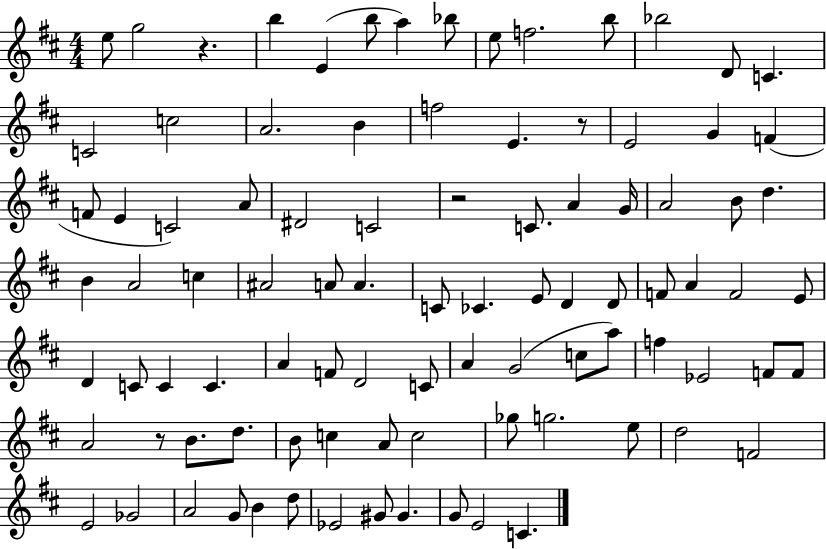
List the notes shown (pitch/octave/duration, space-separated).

E5/e G5/h R/q. B5/q E4/q B5/e A5/q Bb5/e E5/e F5/h. B5/e Bb5/h D4/e C4/q. C4/h C5/h A4/h. B4/q F5/h E4/q. R/e E4/h G4/q F4/q F4/e E4/q C4/h A4/e D#4/h C4/h R/h C4/e. A4/q G4/s A4/h B4/e D5/q. B4/q A4/h C5/q A#4/h A4/e A4/q. C4/e Cb4/q. E4/e D4/q D4/e F4/e A4/q F4/h E4/e D4/q C4/e C4/q C4/q. A4/q F4/e D4/h C4/e A4/q G4/h C5/e A5/e F5/q Eb4/h F4/e F4/e A4/h R/e B4/e. D5/e. B4/e C5/q A4/e C5/h Gb5/e G5/h. E5/e D5/h F4/h E4/h Gb4/h A4/h G4/e B4/q D5/e Eb4/h G#4/e G#4/q. G4/e E4/h C4/q.